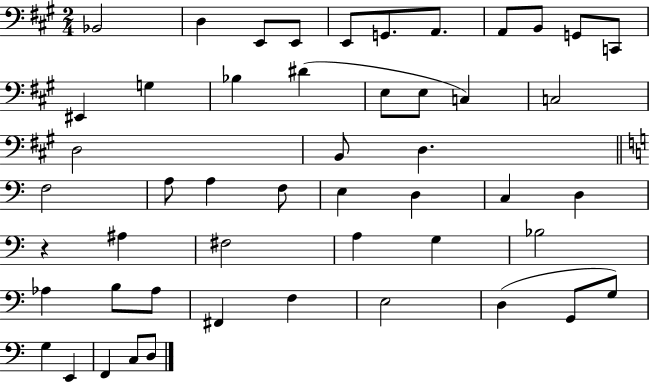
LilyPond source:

{
  \clef bass
  \numericTimeSignature
  \time 2/4
  \key a \major
  bes,2 | d4 e,8 e,8 | e,8 g,8. a,8. | a,8 b,8 g,8 c,8 | \break eis,4 g4 | bes4 dis'4( | e8 e8 c4) | c2 | \break d2 | b,8 d4. | \bar "||" \break \key c \major f2 | a8 a4 f8 | e4 d4 | c4 d4 | \break r4 ais4 | fis2 | a4 g4 | bes2 | \break aes4 b8 aes8 | fis,4 f4 | e2 | d4( g,8 g8) | \break g4 e,4 | f,4 c8 d8 | \bar "|."
}